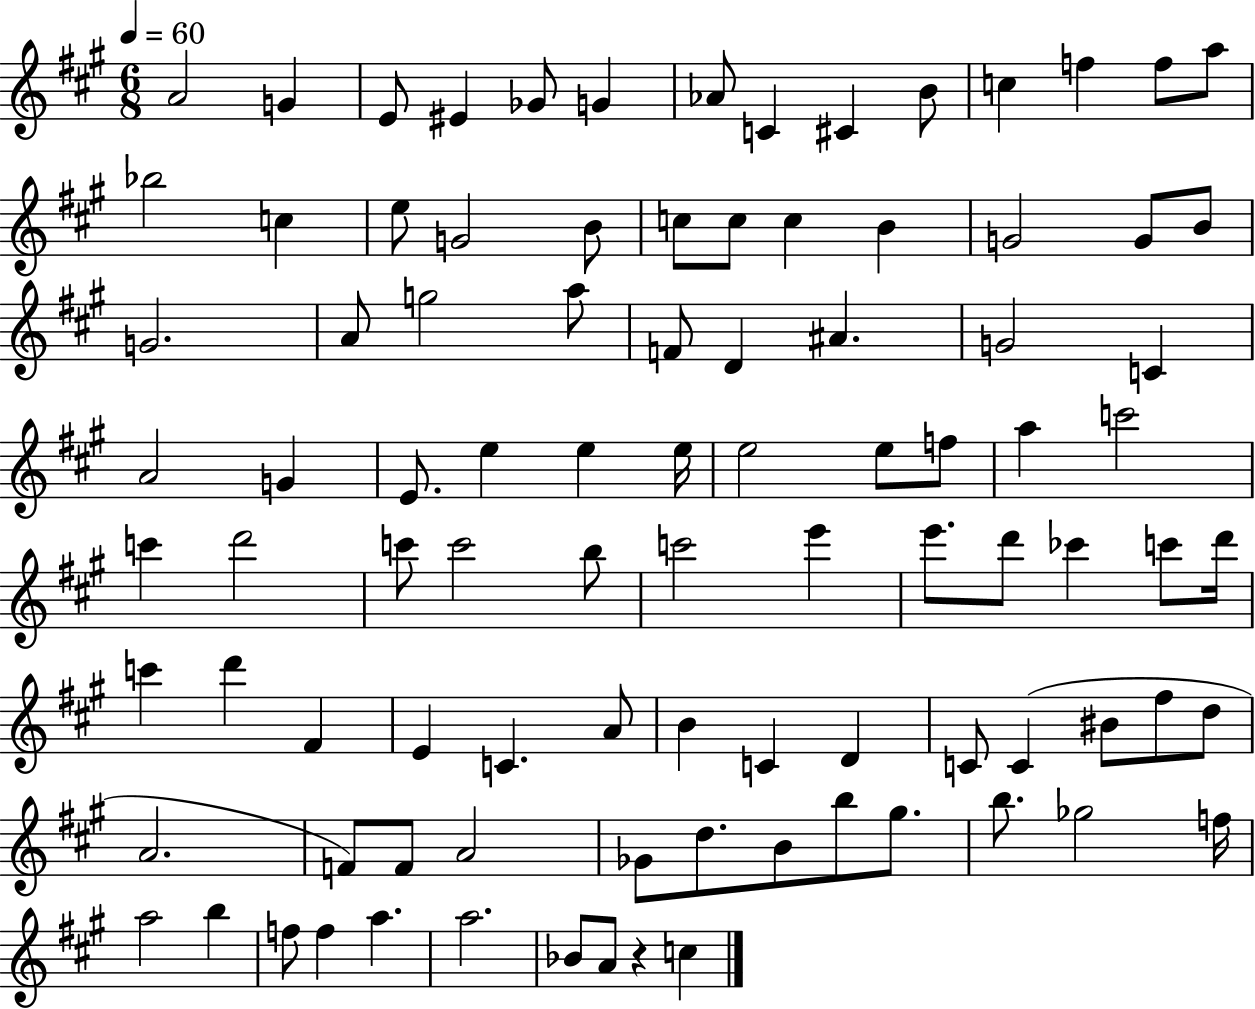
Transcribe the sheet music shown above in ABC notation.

X:1
T:
M:6/8
L:1/8
Q:1/4=60
K:A
A4 =G2 | E ^E2 _G =G2 | _A =C2 ^C2 B | =c2 =f2 =f a |
_b4 =c2 | e =G4 B | =c =c =c2 B2 | =G4 =G B |
=G6 | A =g4 a | =F D2 ^A3 | =G4 =C2 |
A4 =G2 | E3/2 e2 e2 e/2 | e4 e =f | a2 =c'4 |
=c'2 d'4 | =c' =c'4 b | =c'4 e'2 | e'3/2 d' _c'2 =c' d'/2 |
=c'2 d'2 F2 | E2 =C3 A | B2 =C2 D2 | =C (=C2 ^B f d |
A6 | =F) =F A4 | _G d3/2 B b ^g3/2 | b3/2 _g4 =f/2 |
a4 b2 | =f =f2 a3 | a6 | _B A z2 =c2 |]